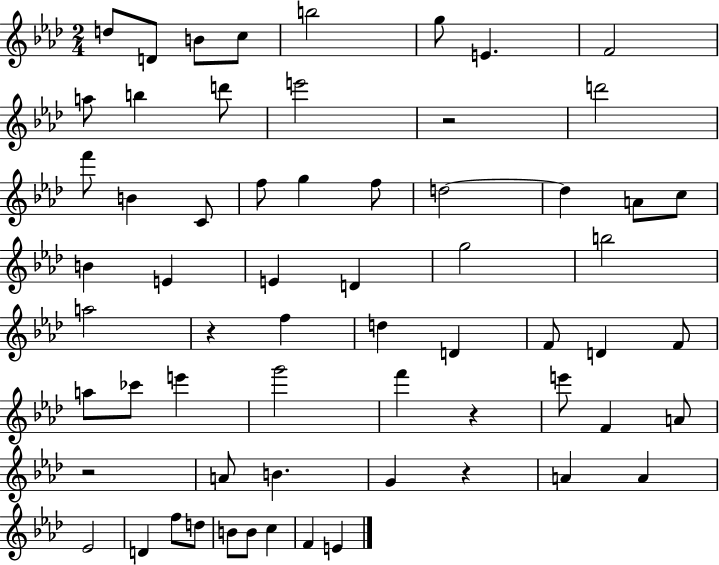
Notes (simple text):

D5/e D4/e B4/e C5/e B5/h G5/e E4/q. F4/h A5/e B5/q D6/e E6/h R/h D6/h F6/e B4/q C4/e F5/e G5/q F5/e D5/h D5/q A4/e C5/e B4/q E4/q E4/q D4/q G5/h B5/h A5/h R/q F5/q D5/q D4/q F4/e D4/q F4/e A5/e Cb6/e E6/q G6/h F6/q R/q E6/e F4/q A4/e R/h A4/e B4/q. G4/q R/q A4/q A4/q Eb4/h D4/q F5/e D5/e B4/e B4/e C5/q F4/q E4/q